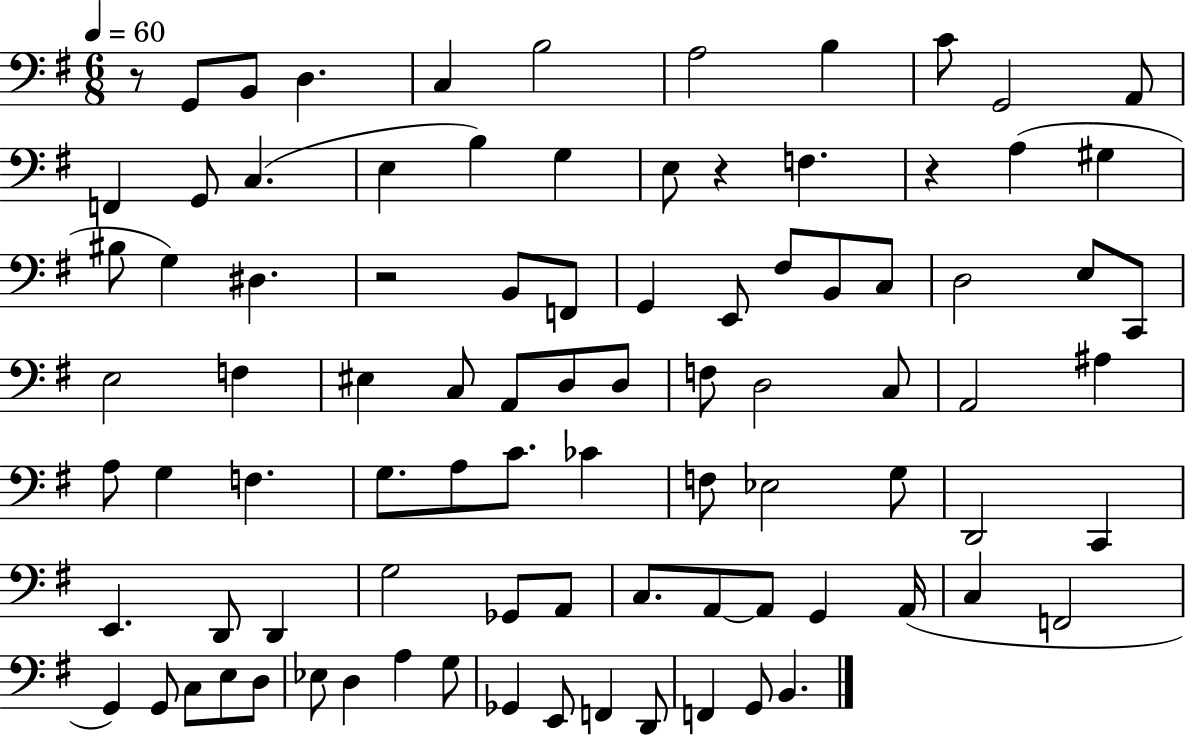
{
  \clef bass
  \numericTimeSignature
  \time 6/8
  \key g \major
  \tempo 4 = 60
  r8 g,8 b,8 d4. | c4 b2 | a2 b4 | c'8 g,2 a,8 | \break f,4 g,8 c4.( | e4 b4) g4 | e8 r4 f4. | r4 a4( gis4 | \break bis8 g4) dis4. | r2 b,8 f,8 | g,4 e,8 fis8 b,8 c8 | d2 e8 c,8 | \break e2 f4 | eis4 c8 a,8 d8 d8 | f8 d2 c8 | a,2 ais4 | \break a8 g4 f4. | g8. a8 c'8. ces'4 | f8 ees2 g8 | d,2 c,4 | \break e,4. d,8 d,4 | g2 ges,8 a,8 | c8. a,8~ a,8 g,4 a,16( | c4 f,2 | \break g,4) g,8 c8 e8 d8 | ees8 d4 a4 g8 | ges,4 e,8 f,4 d,8 | f,4 g,8 b,4. | \break \bar "|."
}